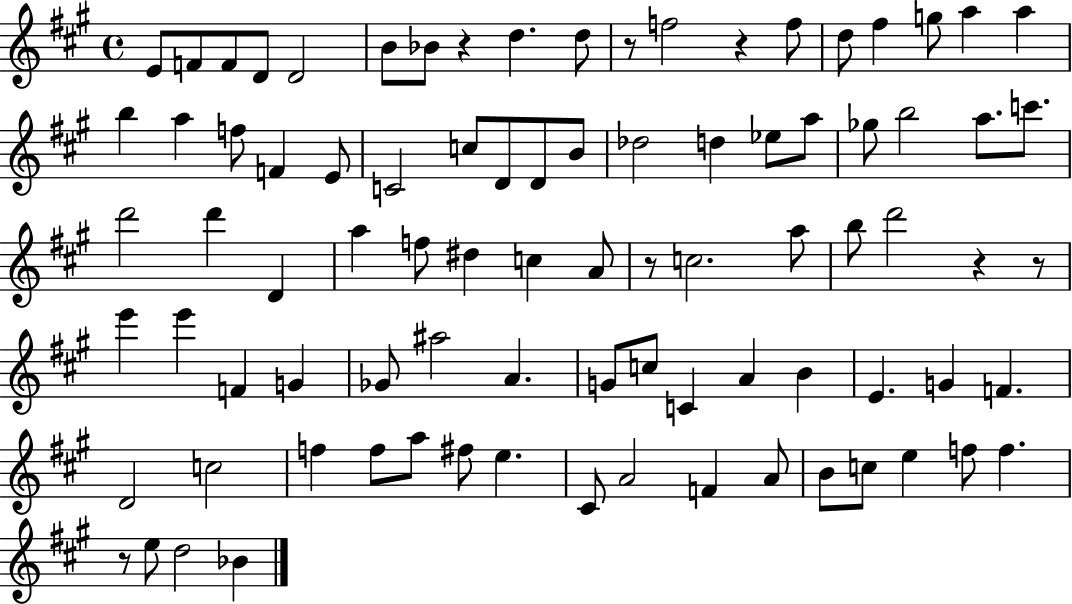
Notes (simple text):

E4/e F4/e F4/e D4/e D4/h B4/e Bb4/e R/q D5/q. D5/e R/e F5/h R/q F5/e D5/e F#5/q G5/e A5/q A5/q B5/q A5/q F5/e F4/q E4/e C4/h C5/e D4/e D4/e B4/e Db5/h D5/q Eb5/e A5/e Gb5/e B5/h A5/e. C6/e. D6/h D6/q D4/q A5/q F5/e D#5/q C5/q A4/e R/e C5/h. A5/e B5/e D6/h R/q R/e E6/q E6/q F4/q G4/q Gb4/e A#5/h A4/q. G4/e C5/e C4/q A4/q B4/q E4/q. G4/q F4/q. D4/h C5/h F5/q F5/e A5/e F#5/e E5/q. C#4/e A4/h F4/q A4/e B4/e C5/e E5/q F5/e F5/q. R/e E5/e D5/h Bb4/q